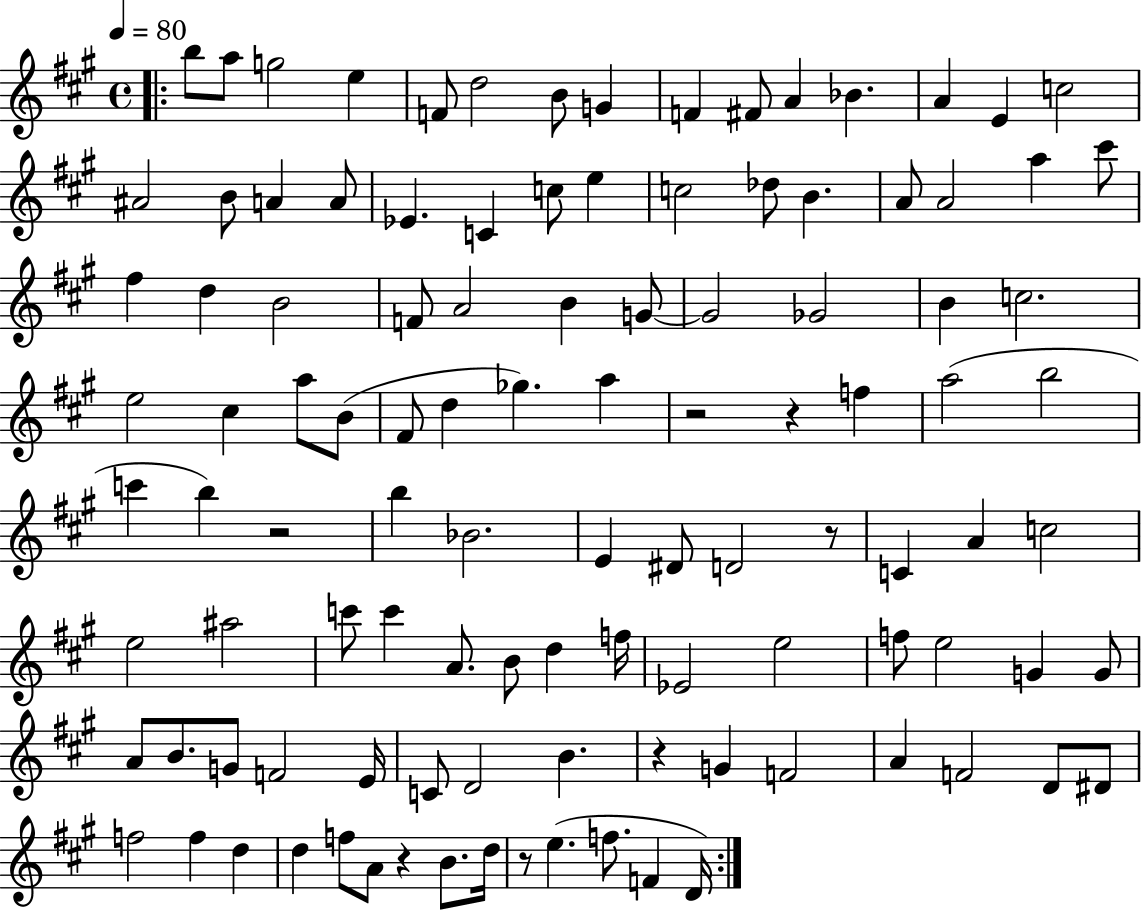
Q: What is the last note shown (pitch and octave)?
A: D4